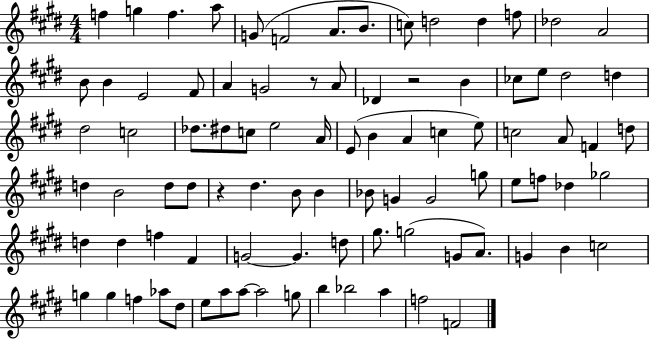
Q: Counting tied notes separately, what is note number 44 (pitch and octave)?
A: D5